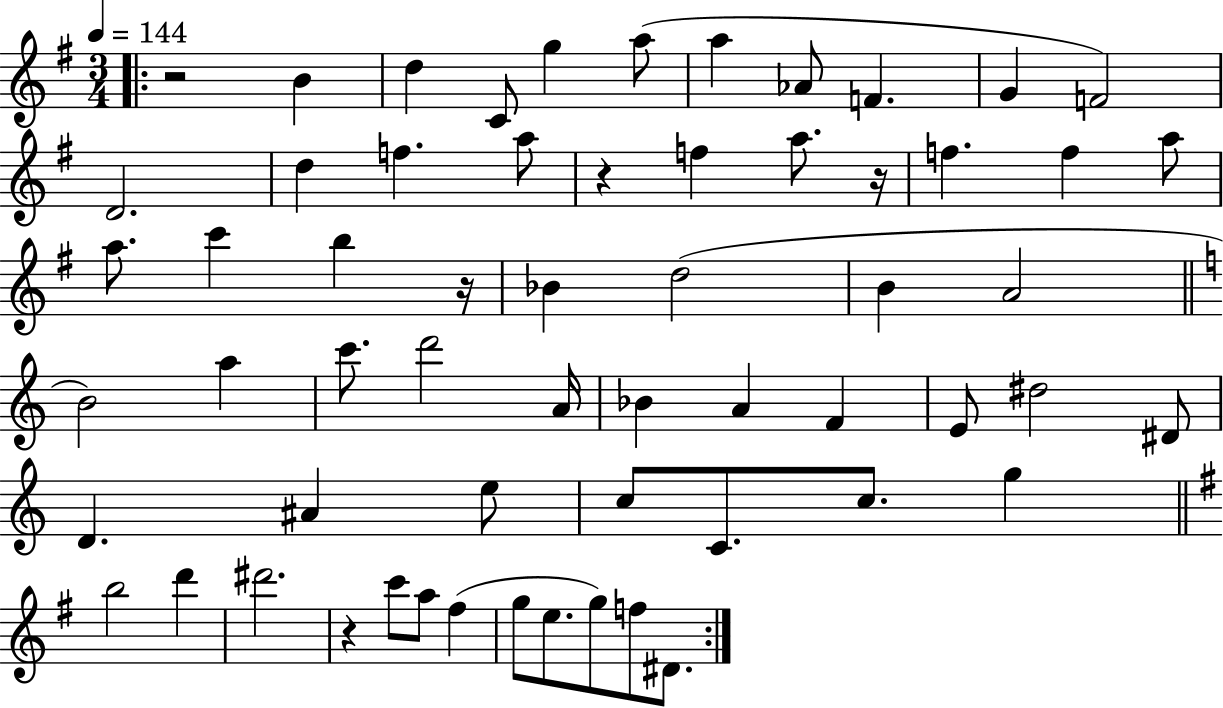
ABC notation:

X:1
T:
M:3/4
L:1/8
Q:1/4=144
K:G
|: z4 B2 | d2 C g2 (a | a2 _A =F3 | G2 =F4) |
D6 | d2 =f3 a | z2 =f2 a3/2 z/2 | =f3 =f2 a |
a3/2 c'2 b2 z/2 | _B2 (d4 | B2 A4 ||
K:C
B4) a2 | c'3/2 d'4 A/2 | _B2 A2 F2 | E ^d4 ^D |
D3 ^A2 e | c C3/2 c3/2 g2 ||
K:G
b4 d'2 | ^d'6 | z2 c' a (f2 | g e3/2 g) =f ^D3/2 :|